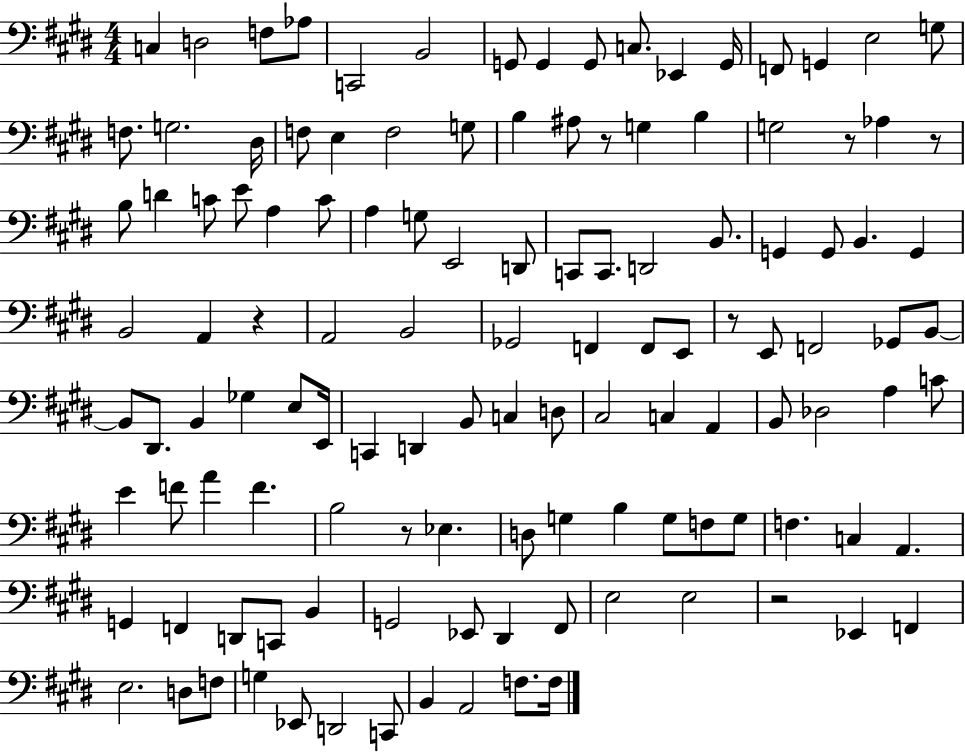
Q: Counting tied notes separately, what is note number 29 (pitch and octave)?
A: Ab3